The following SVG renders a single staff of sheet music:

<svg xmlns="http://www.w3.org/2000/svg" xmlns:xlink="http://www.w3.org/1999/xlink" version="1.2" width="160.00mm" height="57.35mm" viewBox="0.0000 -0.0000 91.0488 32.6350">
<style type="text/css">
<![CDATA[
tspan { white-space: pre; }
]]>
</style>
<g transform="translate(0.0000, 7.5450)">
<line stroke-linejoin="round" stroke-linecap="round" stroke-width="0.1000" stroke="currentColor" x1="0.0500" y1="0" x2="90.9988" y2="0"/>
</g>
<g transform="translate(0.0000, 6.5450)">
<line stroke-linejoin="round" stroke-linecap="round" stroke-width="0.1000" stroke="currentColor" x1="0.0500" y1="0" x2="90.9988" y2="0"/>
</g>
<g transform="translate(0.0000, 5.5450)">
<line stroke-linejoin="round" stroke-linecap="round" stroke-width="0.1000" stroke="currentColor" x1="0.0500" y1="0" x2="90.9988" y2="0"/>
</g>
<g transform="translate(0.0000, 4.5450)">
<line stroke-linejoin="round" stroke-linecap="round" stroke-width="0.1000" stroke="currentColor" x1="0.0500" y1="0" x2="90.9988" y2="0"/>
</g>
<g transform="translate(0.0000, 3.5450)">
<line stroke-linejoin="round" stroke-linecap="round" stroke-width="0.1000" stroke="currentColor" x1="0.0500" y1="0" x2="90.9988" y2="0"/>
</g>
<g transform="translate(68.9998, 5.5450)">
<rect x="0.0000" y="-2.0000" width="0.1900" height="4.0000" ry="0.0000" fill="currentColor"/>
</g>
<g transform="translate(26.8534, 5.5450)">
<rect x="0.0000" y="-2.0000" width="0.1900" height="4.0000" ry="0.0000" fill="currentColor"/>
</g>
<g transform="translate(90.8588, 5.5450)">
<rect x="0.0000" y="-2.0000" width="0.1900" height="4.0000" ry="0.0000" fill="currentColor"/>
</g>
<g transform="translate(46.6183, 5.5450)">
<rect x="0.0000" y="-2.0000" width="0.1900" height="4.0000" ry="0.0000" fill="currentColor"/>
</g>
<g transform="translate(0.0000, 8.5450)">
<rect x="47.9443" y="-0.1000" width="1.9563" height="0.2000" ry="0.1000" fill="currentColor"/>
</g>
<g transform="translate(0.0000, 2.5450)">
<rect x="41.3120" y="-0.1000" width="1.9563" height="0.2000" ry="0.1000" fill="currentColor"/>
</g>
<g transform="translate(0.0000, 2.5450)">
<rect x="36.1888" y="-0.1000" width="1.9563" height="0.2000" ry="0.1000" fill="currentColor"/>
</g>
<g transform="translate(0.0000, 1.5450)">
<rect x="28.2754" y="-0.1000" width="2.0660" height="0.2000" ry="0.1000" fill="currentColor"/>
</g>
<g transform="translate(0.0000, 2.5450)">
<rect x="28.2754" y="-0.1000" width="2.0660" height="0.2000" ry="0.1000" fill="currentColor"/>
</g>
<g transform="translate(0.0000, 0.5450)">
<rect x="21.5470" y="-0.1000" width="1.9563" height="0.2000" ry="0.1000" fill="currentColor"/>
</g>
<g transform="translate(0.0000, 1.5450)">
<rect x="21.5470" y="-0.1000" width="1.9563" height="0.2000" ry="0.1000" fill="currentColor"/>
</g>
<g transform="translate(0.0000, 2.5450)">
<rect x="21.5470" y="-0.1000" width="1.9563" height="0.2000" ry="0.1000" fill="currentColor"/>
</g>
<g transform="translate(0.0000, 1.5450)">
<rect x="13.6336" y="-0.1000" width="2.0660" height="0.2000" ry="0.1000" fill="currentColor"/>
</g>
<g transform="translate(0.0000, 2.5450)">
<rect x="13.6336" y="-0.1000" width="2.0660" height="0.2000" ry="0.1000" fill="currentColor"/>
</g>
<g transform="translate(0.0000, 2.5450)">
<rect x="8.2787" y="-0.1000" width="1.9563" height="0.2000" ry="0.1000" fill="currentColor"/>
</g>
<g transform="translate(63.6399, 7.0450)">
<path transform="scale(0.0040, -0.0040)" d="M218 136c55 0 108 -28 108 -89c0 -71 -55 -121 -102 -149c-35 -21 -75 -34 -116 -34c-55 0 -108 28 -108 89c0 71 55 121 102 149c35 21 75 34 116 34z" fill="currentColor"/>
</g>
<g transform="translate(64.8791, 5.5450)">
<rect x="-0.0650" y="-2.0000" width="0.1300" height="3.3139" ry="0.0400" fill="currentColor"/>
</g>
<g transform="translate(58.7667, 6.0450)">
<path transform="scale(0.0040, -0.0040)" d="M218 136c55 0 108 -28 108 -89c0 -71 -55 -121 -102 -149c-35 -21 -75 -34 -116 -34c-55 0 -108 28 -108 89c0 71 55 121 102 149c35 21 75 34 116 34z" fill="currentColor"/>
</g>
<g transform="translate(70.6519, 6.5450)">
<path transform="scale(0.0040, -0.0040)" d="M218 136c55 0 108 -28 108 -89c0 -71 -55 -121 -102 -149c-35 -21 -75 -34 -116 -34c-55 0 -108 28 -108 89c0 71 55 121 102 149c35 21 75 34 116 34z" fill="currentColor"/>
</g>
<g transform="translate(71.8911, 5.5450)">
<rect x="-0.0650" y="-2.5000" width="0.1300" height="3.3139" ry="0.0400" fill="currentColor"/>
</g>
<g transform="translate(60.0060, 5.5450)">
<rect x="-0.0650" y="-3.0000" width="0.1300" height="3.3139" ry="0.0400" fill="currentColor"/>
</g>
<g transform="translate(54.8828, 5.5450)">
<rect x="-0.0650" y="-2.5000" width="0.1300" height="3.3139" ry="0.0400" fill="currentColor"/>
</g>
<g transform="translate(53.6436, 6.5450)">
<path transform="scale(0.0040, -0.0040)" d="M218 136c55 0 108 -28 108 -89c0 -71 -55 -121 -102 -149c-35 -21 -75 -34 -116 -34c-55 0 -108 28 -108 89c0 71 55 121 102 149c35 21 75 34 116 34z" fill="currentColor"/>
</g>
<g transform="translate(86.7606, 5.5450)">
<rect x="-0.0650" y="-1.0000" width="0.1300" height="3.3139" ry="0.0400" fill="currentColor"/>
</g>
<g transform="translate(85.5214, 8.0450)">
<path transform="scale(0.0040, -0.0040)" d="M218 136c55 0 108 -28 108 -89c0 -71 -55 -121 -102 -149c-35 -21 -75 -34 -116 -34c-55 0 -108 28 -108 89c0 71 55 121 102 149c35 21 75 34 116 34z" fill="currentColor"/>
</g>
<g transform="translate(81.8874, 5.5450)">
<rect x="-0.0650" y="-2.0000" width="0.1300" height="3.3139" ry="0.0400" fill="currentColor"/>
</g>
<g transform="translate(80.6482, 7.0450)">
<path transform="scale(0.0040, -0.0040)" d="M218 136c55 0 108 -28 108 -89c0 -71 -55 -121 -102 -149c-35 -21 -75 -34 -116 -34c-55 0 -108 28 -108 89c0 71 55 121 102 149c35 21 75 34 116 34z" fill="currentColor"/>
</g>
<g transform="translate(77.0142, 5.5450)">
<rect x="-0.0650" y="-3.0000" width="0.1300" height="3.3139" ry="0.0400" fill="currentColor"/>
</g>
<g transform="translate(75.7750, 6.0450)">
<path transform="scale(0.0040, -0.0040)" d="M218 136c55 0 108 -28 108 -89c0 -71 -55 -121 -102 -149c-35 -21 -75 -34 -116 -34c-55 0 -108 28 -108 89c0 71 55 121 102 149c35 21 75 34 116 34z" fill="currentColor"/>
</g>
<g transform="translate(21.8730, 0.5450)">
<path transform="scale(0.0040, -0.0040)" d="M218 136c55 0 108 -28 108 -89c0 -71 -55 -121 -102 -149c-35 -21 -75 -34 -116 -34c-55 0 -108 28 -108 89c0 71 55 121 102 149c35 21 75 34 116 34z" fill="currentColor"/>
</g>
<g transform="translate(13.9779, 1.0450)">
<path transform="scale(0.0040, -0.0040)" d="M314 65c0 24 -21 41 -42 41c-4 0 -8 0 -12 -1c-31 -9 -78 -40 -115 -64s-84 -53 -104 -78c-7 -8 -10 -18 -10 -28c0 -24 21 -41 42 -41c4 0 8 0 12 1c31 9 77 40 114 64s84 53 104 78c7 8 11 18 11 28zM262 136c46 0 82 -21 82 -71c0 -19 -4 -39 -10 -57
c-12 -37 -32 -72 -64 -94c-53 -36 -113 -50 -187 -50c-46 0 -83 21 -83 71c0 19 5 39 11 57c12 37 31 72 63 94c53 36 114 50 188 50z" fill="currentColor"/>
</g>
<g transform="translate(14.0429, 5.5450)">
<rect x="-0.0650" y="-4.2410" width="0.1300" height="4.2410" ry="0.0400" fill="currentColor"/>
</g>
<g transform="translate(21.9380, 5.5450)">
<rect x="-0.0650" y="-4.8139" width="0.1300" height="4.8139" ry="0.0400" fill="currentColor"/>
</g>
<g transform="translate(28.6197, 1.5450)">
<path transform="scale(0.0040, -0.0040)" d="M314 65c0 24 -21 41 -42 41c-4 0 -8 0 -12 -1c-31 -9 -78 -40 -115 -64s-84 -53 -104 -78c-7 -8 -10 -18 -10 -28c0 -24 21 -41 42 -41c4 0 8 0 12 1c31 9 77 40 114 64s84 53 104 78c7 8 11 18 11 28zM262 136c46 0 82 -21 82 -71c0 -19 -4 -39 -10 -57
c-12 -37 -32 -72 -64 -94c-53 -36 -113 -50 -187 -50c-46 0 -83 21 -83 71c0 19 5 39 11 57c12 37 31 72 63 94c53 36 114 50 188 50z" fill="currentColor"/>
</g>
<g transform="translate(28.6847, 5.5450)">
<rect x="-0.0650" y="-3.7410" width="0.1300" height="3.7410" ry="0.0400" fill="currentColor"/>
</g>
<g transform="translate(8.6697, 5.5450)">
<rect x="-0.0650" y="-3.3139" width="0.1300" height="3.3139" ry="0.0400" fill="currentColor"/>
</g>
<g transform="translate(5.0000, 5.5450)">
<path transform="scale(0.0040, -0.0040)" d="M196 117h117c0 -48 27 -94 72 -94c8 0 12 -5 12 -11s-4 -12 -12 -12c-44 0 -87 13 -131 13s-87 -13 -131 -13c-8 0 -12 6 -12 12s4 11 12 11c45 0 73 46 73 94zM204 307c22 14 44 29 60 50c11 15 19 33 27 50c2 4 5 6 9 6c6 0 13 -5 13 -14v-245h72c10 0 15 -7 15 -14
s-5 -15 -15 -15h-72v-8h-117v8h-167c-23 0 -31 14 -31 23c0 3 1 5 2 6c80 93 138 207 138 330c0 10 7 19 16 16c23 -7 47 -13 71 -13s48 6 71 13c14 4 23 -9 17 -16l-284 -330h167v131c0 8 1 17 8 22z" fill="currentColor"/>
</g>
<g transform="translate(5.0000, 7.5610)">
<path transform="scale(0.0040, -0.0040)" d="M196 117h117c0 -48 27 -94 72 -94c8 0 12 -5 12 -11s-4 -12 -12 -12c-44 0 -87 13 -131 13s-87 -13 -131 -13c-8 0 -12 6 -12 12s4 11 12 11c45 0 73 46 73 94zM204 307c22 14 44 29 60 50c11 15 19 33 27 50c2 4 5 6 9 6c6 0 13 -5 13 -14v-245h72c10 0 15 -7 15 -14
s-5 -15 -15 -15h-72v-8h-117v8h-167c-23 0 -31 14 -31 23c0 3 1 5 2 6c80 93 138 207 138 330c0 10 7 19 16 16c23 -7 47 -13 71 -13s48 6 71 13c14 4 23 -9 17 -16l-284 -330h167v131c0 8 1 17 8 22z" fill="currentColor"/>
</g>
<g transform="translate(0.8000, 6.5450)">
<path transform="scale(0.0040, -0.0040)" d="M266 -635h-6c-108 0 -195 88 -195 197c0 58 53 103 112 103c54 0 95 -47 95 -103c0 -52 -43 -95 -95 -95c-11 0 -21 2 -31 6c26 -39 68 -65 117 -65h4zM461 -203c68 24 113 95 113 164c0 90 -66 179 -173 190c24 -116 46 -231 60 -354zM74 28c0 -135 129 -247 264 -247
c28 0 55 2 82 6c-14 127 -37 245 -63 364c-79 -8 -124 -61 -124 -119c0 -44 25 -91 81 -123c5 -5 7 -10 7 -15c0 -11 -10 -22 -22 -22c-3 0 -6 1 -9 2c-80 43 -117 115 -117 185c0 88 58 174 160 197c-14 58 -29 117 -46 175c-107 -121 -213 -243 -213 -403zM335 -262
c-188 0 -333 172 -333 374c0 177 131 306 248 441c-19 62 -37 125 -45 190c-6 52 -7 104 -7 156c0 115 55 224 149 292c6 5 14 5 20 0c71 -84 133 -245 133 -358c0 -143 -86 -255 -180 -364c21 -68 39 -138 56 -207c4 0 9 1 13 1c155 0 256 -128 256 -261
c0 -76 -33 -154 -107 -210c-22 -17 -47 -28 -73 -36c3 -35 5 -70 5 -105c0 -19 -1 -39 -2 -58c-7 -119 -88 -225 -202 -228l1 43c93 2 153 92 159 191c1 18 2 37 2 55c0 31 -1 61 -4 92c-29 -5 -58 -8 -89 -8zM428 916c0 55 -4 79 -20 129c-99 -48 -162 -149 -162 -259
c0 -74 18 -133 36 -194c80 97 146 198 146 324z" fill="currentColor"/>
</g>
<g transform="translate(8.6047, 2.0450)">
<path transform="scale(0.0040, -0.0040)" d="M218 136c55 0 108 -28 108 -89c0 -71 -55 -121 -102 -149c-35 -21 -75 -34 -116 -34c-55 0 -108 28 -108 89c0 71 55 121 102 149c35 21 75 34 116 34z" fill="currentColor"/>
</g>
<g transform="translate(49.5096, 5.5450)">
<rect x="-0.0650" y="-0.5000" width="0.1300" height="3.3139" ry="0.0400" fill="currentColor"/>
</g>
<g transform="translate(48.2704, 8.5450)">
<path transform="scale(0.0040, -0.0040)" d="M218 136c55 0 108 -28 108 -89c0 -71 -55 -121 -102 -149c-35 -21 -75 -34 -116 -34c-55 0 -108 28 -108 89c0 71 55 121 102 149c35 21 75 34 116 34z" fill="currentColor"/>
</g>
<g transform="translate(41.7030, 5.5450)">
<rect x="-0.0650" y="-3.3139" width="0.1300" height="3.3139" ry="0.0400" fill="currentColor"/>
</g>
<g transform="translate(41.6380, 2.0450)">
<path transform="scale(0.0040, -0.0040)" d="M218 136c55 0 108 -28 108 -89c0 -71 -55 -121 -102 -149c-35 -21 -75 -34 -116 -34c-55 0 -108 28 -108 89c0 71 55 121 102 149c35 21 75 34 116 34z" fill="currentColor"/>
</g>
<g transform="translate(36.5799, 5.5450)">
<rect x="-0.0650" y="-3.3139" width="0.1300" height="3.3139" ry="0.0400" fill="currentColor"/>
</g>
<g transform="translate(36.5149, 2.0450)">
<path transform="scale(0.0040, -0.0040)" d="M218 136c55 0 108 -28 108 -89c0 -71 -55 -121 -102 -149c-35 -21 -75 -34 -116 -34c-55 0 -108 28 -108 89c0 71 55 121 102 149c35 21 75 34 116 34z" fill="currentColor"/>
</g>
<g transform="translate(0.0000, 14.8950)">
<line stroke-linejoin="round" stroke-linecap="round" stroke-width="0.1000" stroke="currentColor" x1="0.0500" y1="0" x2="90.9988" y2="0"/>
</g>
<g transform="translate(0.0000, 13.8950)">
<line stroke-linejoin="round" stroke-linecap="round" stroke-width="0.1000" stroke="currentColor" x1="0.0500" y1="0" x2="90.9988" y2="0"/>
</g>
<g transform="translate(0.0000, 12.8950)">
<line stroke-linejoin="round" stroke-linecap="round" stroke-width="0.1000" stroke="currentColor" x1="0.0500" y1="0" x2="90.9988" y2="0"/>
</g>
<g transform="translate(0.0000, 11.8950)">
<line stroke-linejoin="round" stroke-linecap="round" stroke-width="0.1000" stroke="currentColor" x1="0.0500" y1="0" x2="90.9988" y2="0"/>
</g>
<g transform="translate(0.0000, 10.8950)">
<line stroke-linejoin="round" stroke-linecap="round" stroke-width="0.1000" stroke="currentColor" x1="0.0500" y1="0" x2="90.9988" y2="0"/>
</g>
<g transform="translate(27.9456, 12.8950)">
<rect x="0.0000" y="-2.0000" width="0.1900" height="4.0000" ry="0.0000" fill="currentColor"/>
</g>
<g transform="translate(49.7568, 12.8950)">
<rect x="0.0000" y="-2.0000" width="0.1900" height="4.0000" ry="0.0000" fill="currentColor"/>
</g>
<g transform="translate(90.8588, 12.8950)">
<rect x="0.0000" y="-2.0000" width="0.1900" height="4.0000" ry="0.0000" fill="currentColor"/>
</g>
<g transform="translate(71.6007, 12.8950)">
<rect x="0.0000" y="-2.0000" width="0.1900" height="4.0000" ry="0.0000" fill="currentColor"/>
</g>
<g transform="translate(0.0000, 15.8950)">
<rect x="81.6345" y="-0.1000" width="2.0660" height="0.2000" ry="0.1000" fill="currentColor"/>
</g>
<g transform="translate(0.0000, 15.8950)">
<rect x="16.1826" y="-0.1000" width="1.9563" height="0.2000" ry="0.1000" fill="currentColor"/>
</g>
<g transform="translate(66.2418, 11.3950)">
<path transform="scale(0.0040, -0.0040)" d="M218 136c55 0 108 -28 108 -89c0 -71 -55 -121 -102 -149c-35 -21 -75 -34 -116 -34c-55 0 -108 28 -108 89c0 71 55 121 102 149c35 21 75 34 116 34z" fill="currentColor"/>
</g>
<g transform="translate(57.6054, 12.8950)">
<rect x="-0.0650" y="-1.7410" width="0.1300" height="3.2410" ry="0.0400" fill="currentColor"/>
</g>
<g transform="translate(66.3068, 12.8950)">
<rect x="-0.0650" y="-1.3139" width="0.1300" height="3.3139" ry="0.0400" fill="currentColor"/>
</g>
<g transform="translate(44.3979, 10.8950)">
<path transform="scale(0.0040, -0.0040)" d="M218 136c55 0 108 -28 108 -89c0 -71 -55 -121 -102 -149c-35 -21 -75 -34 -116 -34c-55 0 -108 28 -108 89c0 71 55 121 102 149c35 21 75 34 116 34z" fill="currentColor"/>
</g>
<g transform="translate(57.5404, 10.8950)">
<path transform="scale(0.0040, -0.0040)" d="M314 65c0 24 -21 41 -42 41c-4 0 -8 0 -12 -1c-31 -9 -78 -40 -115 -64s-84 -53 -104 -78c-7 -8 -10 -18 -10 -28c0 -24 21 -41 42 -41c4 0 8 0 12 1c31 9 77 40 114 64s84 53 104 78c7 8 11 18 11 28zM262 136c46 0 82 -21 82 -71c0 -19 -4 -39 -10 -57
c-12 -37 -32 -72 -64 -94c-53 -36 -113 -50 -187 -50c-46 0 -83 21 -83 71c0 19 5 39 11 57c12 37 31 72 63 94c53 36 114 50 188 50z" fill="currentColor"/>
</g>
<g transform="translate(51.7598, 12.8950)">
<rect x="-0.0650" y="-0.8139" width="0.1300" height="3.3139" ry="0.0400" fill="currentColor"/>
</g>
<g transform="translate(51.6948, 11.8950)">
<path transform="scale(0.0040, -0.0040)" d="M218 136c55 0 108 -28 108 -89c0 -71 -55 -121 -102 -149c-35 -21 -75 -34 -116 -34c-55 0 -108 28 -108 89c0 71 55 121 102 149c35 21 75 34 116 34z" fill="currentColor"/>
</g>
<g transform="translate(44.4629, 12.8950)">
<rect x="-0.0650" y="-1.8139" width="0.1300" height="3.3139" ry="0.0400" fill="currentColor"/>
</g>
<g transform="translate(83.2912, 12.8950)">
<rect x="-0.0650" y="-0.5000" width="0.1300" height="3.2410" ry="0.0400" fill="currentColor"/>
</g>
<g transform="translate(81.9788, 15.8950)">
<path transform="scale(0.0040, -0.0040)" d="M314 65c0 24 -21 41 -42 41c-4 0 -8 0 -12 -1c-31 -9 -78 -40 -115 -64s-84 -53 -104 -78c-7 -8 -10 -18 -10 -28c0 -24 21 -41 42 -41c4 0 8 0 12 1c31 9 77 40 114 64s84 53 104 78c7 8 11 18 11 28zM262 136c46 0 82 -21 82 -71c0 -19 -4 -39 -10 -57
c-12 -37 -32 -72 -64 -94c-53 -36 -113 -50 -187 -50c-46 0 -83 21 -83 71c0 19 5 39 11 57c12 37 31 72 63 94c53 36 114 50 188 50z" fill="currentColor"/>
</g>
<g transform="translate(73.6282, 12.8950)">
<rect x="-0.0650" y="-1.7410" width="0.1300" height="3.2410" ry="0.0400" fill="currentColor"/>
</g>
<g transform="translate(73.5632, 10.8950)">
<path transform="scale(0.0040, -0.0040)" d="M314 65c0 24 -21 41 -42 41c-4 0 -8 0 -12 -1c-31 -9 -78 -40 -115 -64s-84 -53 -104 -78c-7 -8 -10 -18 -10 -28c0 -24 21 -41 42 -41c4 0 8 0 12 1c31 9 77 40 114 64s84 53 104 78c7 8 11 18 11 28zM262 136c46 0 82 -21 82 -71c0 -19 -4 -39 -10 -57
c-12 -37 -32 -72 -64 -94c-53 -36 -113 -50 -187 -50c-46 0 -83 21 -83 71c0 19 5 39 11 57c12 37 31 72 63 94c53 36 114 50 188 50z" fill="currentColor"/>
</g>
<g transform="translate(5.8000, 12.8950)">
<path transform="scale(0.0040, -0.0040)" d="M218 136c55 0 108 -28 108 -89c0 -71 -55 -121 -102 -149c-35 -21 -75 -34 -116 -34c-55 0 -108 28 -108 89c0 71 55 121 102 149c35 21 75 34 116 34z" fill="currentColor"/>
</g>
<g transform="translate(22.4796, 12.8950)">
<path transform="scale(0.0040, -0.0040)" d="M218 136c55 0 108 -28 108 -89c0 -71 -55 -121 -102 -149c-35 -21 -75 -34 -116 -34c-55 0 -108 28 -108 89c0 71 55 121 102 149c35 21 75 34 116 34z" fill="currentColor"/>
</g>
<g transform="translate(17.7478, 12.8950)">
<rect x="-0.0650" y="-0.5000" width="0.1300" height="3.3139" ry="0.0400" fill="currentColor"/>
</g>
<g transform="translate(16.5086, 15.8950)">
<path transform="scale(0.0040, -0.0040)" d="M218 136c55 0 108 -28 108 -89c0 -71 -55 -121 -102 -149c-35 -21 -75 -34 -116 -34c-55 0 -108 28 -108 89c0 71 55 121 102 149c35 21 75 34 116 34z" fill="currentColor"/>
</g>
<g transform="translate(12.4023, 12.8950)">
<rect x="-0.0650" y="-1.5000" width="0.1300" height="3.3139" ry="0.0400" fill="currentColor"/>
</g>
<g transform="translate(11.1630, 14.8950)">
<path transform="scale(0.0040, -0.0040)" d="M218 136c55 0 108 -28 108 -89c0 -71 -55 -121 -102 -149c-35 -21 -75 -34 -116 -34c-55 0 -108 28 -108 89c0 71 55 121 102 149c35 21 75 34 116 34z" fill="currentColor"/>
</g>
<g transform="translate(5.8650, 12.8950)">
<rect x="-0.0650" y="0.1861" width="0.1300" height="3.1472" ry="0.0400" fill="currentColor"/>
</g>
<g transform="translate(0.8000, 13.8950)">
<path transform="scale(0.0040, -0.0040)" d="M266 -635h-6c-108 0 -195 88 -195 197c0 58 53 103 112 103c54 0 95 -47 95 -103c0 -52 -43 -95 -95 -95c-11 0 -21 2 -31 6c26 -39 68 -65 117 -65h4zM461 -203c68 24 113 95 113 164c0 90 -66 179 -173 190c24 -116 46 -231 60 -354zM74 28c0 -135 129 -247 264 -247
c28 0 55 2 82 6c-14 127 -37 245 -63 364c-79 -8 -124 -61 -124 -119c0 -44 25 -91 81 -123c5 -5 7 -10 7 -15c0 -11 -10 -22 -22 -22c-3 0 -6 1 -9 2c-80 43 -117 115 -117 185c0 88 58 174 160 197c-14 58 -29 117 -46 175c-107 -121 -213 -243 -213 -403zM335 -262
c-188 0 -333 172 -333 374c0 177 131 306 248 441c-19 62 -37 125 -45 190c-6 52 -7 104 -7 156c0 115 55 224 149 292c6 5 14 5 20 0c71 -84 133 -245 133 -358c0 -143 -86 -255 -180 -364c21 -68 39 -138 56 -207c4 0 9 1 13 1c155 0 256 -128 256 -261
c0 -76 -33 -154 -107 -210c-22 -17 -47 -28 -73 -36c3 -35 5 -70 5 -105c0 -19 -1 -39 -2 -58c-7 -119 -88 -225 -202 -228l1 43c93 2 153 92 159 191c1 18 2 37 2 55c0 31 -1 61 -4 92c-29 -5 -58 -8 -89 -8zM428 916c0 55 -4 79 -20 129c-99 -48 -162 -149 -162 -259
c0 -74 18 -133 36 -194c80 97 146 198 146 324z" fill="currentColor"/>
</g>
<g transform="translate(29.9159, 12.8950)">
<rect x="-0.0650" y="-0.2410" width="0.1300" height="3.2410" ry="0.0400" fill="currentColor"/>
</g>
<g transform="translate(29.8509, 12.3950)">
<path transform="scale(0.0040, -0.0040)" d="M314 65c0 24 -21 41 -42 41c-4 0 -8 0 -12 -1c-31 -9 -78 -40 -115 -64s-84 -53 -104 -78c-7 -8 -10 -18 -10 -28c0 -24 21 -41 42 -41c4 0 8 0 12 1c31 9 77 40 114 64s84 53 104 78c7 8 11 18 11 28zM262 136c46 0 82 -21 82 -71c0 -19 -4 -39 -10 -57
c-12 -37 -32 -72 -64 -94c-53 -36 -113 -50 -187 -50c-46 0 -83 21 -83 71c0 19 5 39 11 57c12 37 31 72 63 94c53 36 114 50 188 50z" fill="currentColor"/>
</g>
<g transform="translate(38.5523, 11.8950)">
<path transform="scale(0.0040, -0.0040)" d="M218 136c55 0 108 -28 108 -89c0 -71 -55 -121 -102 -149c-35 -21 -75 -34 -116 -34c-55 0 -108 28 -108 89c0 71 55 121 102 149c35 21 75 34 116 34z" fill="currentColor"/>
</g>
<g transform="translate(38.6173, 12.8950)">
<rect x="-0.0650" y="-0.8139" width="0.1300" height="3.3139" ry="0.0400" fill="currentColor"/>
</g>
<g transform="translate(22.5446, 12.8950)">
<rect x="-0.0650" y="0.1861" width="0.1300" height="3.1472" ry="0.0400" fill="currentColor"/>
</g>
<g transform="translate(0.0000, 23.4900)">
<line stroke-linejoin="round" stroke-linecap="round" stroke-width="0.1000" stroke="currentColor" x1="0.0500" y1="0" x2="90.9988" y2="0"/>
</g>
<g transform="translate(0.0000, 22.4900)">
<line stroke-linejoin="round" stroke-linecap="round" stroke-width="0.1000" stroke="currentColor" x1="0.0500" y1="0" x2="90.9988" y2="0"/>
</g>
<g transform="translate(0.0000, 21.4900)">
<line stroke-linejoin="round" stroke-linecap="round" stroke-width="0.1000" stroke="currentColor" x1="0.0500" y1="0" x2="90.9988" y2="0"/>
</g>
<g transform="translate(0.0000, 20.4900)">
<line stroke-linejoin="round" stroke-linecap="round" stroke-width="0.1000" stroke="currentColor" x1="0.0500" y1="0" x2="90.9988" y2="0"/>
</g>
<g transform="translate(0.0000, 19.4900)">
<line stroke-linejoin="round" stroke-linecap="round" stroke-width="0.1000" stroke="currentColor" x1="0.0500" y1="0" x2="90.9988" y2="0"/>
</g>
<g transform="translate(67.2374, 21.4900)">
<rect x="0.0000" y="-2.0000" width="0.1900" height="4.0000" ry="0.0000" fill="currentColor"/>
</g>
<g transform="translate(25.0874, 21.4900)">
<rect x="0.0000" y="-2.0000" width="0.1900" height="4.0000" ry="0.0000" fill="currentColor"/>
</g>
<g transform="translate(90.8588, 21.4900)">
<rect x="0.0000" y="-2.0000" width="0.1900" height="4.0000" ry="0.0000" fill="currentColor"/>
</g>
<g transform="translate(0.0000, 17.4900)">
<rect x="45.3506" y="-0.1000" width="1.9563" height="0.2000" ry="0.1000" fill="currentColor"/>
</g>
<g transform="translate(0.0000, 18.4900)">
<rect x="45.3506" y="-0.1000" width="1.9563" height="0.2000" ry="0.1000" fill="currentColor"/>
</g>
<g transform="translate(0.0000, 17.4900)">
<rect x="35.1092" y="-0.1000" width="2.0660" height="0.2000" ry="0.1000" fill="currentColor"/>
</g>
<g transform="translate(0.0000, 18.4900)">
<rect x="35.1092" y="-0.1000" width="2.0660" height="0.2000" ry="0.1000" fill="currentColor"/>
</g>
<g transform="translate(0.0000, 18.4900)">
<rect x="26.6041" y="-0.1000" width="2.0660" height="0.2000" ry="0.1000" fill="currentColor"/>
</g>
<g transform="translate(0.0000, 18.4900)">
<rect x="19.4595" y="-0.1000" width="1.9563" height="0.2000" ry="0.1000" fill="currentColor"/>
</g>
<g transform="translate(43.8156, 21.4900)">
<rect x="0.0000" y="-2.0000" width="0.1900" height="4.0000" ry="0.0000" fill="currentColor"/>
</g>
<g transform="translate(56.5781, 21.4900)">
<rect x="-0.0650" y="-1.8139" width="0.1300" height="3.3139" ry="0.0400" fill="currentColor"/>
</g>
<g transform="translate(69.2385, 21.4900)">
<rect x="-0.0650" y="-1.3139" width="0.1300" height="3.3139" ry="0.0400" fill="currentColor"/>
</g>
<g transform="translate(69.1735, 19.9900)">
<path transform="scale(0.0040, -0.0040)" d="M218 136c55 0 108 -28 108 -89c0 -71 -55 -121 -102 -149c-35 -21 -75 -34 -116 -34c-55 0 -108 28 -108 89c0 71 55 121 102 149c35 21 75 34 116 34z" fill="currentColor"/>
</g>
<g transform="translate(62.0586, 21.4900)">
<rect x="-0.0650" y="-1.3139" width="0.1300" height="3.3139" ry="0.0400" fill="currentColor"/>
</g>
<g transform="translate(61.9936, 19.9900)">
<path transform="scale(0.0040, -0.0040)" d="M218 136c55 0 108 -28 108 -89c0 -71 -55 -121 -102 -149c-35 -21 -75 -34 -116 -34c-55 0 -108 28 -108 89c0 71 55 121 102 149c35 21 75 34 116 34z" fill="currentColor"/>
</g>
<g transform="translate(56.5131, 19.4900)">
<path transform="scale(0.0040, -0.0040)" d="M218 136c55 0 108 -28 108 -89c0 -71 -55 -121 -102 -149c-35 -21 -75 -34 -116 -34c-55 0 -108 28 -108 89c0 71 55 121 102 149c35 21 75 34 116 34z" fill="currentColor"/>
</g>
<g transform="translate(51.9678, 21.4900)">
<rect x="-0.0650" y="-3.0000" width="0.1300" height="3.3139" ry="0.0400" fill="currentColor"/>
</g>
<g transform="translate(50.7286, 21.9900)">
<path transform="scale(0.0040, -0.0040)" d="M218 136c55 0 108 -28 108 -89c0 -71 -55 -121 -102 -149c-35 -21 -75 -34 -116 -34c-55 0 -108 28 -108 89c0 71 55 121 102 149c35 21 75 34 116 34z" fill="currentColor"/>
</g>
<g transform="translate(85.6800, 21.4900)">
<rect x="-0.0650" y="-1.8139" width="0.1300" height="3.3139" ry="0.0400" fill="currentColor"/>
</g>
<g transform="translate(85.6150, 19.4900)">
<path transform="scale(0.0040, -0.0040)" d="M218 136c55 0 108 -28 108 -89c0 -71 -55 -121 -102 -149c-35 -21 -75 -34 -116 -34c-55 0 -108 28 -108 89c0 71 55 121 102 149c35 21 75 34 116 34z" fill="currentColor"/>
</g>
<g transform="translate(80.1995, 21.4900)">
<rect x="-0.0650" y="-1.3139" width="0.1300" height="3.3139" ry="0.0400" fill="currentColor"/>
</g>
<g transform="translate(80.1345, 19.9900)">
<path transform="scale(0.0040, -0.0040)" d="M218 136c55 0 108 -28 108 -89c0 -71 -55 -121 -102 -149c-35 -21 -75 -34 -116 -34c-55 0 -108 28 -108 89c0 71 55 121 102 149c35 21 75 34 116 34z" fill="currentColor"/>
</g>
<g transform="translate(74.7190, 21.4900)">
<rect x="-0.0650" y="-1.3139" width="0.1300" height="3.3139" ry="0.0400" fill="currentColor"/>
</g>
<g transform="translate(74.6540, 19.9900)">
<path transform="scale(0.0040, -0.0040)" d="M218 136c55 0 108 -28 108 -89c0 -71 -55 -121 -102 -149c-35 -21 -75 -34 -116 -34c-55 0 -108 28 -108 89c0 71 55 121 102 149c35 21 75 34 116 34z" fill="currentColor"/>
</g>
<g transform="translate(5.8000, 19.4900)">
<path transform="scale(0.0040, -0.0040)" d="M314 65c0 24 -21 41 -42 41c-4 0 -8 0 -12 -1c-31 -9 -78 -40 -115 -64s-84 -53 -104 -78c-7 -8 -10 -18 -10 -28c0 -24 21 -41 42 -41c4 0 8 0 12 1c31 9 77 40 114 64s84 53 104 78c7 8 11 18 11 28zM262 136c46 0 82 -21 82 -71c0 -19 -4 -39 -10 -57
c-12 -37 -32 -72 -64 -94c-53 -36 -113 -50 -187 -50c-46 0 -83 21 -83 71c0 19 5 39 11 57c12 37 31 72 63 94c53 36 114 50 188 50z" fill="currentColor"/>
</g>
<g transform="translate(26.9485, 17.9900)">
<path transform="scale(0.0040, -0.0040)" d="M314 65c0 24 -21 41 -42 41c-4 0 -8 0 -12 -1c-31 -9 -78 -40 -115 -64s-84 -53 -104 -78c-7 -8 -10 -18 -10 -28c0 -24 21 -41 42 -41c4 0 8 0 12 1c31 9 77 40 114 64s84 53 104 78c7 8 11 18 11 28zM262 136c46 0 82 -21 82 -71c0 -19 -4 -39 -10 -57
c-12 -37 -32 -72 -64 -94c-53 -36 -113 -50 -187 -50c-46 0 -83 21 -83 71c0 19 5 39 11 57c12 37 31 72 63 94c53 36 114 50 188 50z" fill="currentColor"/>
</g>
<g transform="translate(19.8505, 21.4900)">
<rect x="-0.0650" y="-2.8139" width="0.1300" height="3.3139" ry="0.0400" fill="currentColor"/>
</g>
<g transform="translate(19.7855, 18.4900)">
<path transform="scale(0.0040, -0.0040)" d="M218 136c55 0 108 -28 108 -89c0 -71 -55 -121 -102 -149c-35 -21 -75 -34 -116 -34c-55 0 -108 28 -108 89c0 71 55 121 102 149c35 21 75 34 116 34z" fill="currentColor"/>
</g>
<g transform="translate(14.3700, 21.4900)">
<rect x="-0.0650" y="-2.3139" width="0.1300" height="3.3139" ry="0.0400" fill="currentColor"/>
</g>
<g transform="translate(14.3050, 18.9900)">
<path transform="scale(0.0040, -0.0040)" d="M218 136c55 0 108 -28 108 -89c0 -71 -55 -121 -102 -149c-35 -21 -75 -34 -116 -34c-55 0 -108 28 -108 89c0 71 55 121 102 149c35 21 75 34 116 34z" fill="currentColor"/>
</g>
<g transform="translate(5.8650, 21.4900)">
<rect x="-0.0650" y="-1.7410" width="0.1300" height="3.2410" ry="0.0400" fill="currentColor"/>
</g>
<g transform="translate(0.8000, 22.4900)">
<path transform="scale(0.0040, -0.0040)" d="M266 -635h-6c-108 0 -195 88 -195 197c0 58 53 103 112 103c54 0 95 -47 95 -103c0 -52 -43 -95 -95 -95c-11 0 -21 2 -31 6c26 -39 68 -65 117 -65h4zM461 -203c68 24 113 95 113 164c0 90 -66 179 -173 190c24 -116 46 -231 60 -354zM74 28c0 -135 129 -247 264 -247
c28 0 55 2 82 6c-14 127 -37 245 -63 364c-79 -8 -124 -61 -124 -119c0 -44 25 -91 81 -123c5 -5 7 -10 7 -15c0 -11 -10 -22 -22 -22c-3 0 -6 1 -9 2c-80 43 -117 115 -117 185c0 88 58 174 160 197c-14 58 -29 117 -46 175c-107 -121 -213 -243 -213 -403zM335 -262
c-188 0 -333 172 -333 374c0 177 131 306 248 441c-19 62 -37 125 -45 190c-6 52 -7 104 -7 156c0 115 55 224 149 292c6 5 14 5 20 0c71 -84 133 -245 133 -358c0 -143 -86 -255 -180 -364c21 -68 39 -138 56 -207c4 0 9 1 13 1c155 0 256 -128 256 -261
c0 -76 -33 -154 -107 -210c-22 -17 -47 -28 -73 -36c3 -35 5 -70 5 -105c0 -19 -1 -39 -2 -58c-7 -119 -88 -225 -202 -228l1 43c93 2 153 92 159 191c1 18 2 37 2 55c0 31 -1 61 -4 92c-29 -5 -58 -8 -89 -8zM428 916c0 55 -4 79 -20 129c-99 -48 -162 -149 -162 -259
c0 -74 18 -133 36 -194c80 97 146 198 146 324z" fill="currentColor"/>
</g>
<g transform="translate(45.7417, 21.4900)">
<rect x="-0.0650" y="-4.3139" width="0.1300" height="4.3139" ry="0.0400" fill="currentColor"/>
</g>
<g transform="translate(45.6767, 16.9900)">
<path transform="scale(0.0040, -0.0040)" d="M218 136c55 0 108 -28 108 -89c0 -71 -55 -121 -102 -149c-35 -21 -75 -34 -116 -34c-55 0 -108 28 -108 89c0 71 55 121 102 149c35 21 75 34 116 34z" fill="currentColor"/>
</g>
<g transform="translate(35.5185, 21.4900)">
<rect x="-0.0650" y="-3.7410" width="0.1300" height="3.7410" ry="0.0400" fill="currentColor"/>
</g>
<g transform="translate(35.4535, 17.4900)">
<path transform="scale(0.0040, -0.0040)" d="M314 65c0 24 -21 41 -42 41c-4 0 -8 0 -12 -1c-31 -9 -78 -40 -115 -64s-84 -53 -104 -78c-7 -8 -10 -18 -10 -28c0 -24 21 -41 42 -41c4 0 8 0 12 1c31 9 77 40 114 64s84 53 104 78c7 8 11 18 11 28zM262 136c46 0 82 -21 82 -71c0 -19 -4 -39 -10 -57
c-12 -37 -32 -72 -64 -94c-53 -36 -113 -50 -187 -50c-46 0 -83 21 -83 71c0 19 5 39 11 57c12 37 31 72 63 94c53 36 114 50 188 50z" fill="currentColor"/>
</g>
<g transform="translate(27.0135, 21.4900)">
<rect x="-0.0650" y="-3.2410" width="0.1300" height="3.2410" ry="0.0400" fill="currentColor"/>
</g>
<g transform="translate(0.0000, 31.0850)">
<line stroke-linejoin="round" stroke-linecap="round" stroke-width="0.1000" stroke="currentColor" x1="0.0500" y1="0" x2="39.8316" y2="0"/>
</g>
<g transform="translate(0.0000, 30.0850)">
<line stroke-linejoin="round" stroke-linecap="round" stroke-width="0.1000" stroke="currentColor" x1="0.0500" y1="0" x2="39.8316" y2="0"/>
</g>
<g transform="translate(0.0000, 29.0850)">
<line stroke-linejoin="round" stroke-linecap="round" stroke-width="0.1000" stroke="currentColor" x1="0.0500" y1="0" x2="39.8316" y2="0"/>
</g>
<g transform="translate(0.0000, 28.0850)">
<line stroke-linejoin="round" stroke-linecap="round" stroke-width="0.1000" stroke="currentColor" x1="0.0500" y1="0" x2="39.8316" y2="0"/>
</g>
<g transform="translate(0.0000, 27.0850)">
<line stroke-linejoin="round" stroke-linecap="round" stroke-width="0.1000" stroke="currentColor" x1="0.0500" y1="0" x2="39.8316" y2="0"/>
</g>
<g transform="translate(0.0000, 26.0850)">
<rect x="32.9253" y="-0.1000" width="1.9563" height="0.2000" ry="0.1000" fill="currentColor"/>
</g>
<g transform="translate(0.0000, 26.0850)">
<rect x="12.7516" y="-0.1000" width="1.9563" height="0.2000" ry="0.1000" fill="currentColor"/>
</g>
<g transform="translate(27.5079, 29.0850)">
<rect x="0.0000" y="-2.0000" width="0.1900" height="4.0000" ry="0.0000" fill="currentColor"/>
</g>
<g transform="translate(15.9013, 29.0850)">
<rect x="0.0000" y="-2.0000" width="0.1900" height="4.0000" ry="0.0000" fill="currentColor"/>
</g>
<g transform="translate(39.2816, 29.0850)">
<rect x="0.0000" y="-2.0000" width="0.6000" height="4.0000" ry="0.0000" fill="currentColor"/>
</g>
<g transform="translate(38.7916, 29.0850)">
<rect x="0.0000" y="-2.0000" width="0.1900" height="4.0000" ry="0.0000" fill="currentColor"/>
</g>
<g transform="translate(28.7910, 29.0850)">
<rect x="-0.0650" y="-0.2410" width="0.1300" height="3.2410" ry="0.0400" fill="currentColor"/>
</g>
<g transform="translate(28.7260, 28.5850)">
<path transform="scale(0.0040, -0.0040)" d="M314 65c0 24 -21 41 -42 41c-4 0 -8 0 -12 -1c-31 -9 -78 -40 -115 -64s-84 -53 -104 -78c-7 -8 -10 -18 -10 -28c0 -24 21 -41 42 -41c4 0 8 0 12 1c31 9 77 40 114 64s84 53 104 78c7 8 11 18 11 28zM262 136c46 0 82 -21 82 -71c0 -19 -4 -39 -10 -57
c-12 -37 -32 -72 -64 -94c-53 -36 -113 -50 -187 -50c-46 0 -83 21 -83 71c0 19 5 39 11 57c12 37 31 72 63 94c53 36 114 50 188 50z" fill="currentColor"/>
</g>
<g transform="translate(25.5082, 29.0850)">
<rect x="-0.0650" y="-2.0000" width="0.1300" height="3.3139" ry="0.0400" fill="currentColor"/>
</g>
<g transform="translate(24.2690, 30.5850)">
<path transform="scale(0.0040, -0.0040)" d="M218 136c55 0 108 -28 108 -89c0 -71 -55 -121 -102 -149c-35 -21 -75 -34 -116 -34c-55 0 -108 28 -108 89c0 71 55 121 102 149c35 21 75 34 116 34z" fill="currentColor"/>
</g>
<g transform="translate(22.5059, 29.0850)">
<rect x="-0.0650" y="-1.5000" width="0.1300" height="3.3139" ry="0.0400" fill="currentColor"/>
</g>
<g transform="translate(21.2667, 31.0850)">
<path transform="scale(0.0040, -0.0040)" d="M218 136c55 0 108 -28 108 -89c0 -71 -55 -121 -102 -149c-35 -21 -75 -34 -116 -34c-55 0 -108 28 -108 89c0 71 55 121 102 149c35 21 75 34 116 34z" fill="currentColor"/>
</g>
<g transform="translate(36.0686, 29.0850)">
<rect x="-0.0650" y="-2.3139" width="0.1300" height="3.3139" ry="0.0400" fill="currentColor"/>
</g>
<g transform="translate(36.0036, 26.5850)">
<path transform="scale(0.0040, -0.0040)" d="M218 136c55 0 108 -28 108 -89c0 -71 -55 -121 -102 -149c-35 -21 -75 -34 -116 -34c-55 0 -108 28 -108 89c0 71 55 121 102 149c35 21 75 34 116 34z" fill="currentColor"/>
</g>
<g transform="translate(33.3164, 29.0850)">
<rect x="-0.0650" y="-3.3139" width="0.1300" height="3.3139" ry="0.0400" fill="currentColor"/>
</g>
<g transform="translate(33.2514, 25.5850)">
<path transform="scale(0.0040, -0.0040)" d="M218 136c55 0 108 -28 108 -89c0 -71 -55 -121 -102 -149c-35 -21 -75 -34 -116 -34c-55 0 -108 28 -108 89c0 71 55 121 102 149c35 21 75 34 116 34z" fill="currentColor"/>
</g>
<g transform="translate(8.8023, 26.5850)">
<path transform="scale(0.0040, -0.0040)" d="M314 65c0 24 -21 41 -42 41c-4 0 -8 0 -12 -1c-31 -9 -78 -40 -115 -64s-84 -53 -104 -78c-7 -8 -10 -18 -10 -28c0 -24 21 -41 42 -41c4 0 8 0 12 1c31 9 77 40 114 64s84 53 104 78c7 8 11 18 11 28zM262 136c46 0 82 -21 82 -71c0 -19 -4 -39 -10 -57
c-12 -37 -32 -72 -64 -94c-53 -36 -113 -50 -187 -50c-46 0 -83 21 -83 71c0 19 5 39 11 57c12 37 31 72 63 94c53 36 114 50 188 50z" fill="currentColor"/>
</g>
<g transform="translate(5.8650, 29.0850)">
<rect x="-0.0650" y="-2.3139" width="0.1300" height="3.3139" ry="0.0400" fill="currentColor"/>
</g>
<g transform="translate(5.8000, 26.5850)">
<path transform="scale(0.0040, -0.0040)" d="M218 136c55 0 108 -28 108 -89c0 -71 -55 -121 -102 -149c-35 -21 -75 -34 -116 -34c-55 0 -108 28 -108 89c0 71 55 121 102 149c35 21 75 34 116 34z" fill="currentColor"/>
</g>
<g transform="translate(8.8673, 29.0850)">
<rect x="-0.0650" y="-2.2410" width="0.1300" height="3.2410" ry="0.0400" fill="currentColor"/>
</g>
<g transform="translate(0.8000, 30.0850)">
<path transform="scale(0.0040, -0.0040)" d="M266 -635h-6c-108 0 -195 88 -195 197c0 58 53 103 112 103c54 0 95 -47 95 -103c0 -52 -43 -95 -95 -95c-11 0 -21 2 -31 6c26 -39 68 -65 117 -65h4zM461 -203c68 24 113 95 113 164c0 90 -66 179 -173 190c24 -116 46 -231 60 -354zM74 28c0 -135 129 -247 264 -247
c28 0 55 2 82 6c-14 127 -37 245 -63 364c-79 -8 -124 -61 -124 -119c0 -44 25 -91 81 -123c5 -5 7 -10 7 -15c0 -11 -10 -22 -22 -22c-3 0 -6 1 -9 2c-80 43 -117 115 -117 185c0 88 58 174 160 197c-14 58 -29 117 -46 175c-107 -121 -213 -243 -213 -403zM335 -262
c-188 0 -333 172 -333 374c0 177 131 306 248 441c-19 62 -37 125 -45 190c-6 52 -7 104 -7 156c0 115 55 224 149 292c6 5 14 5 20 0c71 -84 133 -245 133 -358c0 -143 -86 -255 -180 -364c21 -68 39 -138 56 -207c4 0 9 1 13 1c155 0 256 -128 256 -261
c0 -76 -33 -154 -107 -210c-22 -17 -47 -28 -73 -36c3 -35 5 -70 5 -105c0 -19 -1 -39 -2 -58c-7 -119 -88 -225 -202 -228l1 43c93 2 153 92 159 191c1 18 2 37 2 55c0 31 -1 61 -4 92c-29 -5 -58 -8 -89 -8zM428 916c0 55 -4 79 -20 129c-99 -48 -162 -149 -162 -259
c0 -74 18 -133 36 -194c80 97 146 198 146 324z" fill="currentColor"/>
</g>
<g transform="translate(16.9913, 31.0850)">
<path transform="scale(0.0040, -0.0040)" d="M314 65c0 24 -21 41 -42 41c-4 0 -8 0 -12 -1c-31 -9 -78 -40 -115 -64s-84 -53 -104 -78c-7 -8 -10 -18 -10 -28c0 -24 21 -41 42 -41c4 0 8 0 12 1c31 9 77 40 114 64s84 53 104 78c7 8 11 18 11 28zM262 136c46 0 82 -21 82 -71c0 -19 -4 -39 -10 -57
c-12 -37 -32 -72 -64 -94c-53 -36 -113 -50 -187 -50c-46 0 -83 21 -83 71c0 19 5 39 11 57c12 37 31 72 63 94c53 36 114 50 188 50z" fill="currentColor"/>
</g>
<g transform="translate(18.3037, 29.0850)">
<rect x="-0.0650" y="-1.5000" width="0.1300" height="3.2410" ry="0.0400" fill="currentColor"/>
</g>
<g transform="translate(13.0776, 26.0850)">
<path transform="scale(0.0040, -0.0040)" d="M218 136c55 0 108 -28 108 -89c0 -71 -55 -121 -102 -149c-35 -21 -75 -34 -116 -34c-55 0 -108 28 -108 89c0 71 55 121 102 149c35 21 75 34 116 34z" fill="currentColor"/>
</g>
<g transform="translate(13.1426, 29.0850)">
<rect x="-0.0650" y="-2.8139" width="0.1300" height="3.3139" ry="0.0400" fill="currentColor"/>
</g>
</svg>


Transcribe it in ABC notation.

X:1
T:
M:4/4
L:1/8
K:C
b2 d'4 e'2 | c'4 b2 b2 | C2 G2 A2 F2 | G2 A2 F2 D2 |
B2 E2 C2 B2 | c4 d2 f2 | d2 f4 e2 | f4 C4 |
f4 g2 a2 | b4 c'4 | d'2 A2 f2 e2 | e2 e2 e2 f2 |
g2 g4 a2 | E4 E2 F2 | c4 b2 g2 |]